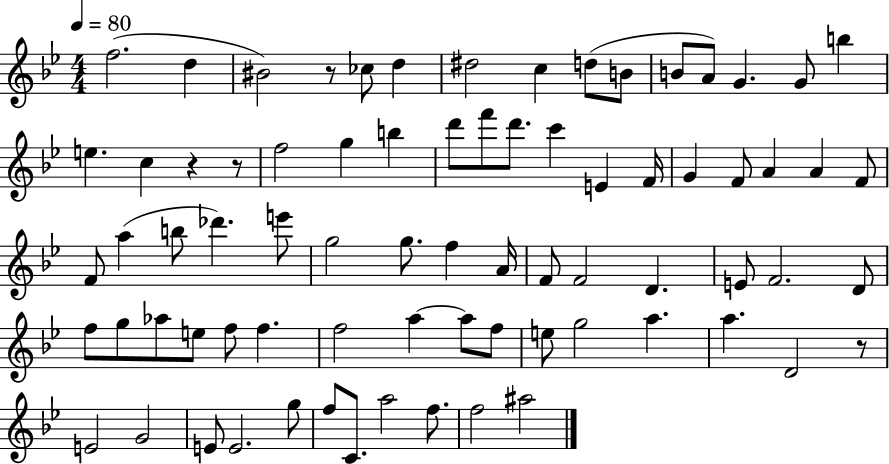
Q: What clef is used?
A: treble